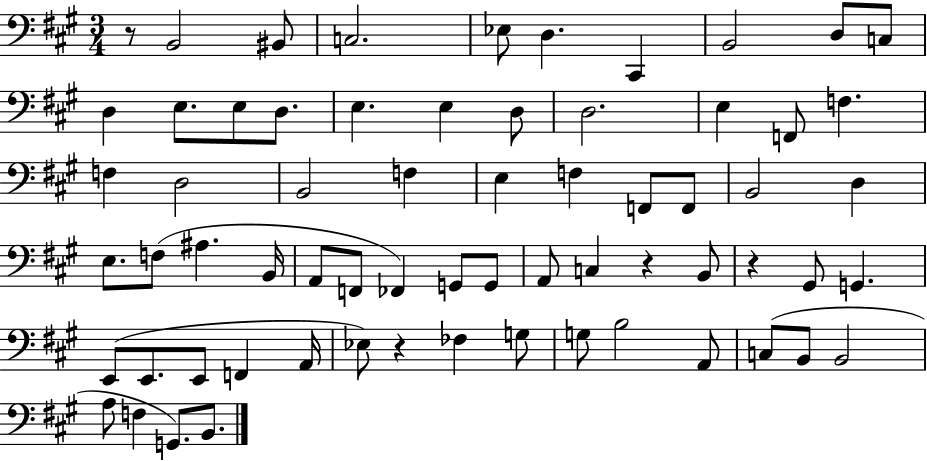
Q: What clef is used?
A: bass